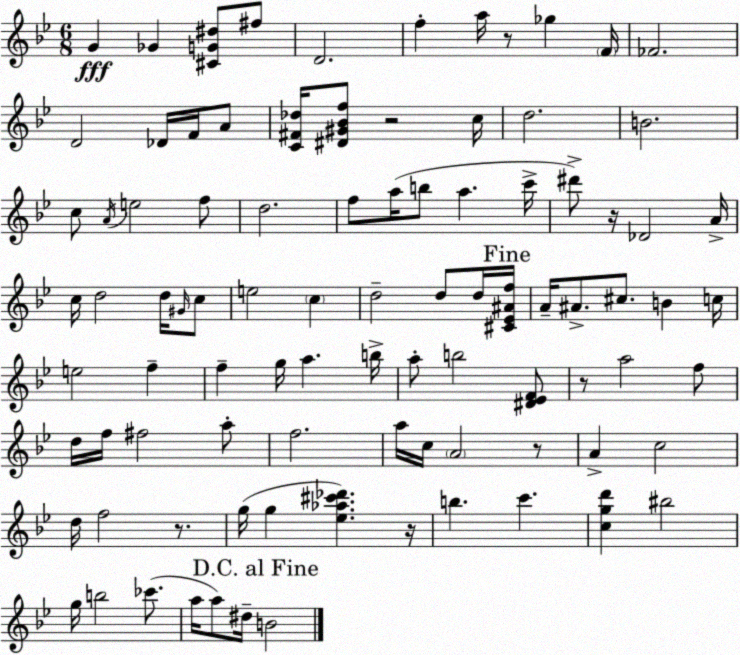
X:1
T:
M:6/8
L:1/8
K:Bb
!fff!G2 _G2 [^C=G^d] ^f | D6 | .f2 a/2 z _g2 F/2 | _F6 |
D4 _D/2 F/2 A | [C^F_d]/2 [^D^GB=f] z4 c/2 | d6 | =B6 |
c {/A/2} =e4 f | d6 | f (a/2 =b a3 !accent!c'/2 | !accent!^d') z/2 _D4 !accent!A/2 |
c/2 d4 d/2 {^G/2} c | =e4 c2 | !tenuto!d4 d d/2 [^CE^Af]/2 "^Fine"| !tenuto!A/2 !accent!^A3/2 ^c3/2 =B2 =c/2 |
=e4 !tenuto!f2 | !tenuto!f2 g/2 a3 !accent!=b/2 | .a =b4 [^DEF] | z a4 f |
d/2 f/2 ^f4 .a | f6 | a/2 c/2 A4 z | !accent!A2 c4 |
d/2 f4 z3/2 | (g/2 g2 [e_a^c'_d']3) z/2 | =b3 c'3 | [cgd']2 ^b4 |
g/2 =b4 (_c'3/2 | a/2 a) !tenuto!^d/2 =B4 "^D.C. al Fine"|]